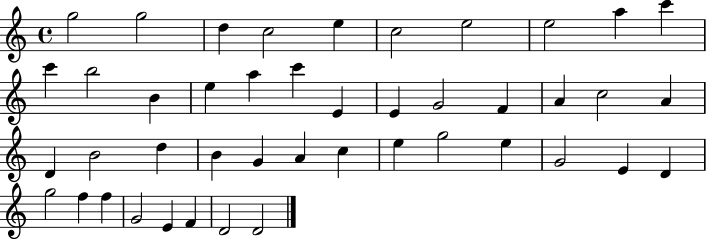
X:1
T:
M:C
L:1/8
K:C
g4 g4 | d2 c4 e2 | c4 e4 | e4 a2 c'2 |
c'2 b4 B2 | e2 a2 c'2 E2 | E2 G4 F2 | A2 c4 A2 |
D2 B4 d2 | B2 G2 A2 c2 | e2 g4 e2 | G4 E2 D2 |
g4 f2 f2 | G4 E2 F2 | D4 D4 |]